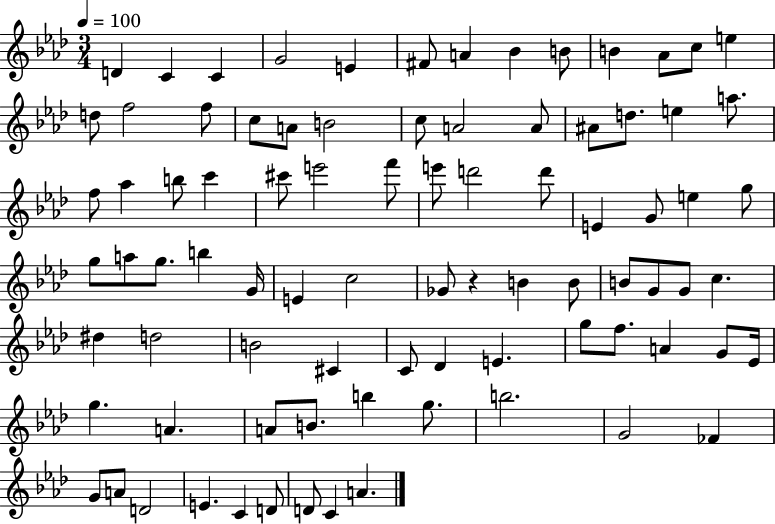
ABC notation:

X:1
T:
M:3/4
L:1/8
Q:1/4=100
K:Ab
=D2 C2 C2 | G4 =E2 | ^F =A2 B2 =B | =B2 A c =e2 |
=d f4 f | c =A =B4 | c =A4 =A | ^A =d3/2 =e2 =a3/2 |
f a2 =b c'2 | ^c' =e'4 f' | =e' =d'4 =d' | =E2 G =e2 g |
g =a g3/2 =b2 G/2 | =E2 c4 | _G z2 =B2 =B | =B G G c3 |
^d2 =d4 | =B4 ^C2 | C D2 =E3 | g f3/2 =A2 G E/2 |
g3 =A3 | =A =B3/2 =b2 g3/2 | =b6 | G4 _F2 |
G =A =D4 | =E3 C2 =D | =D C2 =A3 |]